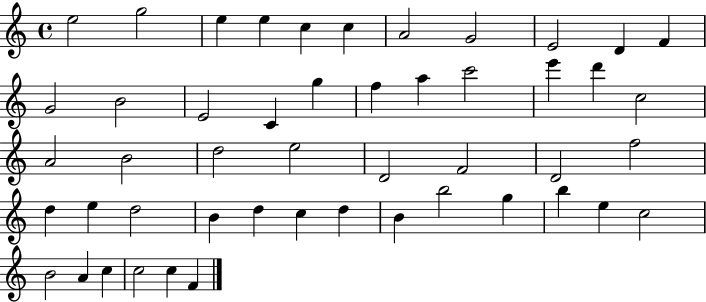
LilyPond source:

{
  \clef treble
  \time 4/4
  \defaultTimeSignature
  \key c \major
  e''2 g''2 | e''4 e''4 c''4 c''4 | a'2 g'2 | e'2 d'4 f'4 | \break g'2 b'2 | e'2 c'4 g''4 | f''4 a''4 c'''2 | e'''4 d'''4 c''2 | \break a'2 b'2 | d''2 e''2 | d'2 f'2 | d'2 f''2 | \break d''4 e''4 d''2 | b'4 d''4 c''4 d''4 | b'4 b''2 g''4 | b''4 e''4 c''2 | \break b'2 a'4 c''4 | c''2 c''4 f'4 | \bar "|."
}